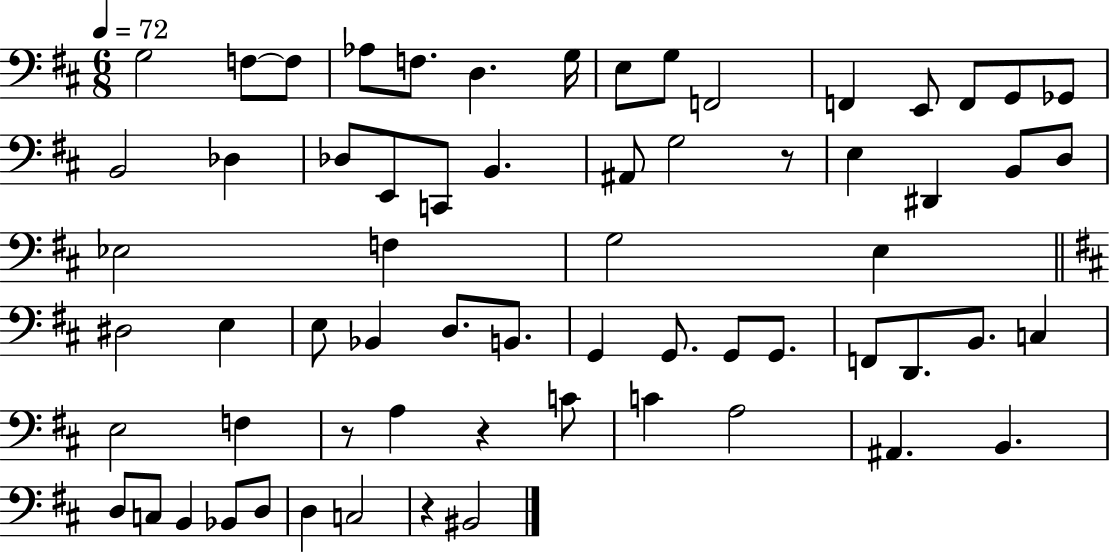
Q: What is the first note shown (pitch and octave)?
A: G3